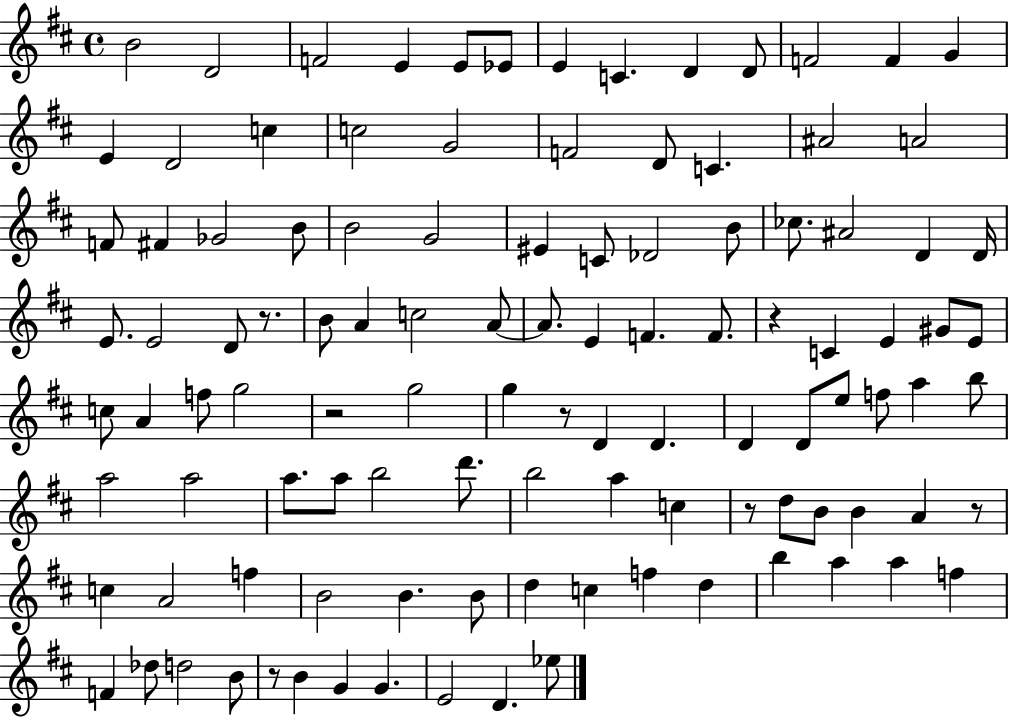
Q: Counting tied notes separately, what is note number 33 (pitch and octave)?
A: B4